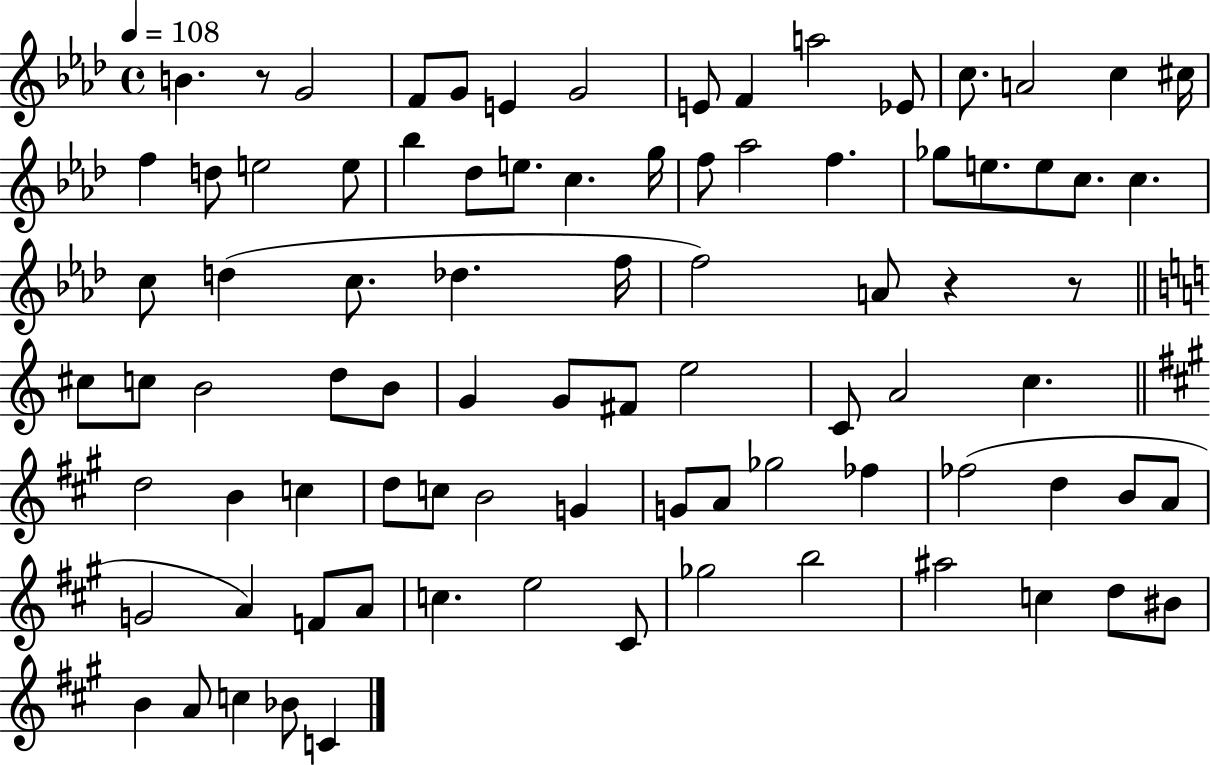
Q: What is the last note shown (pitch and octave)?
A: C4